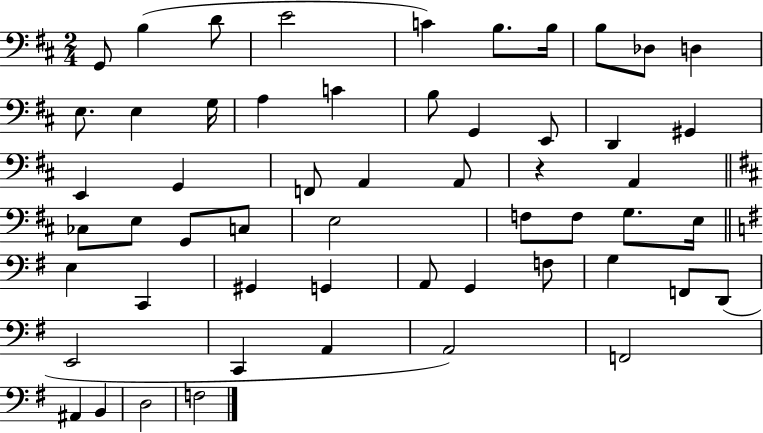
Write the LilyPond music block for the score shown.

{
  \clef bass
  \numericTimeSignature
  \time 2/4
  \key d \major
  g,8 b4( d'8 | e'2 | c'4) b8. b16 | b8 des8 d4 | \break e8. e4 g16 | a4 c'4 | b8 g,4 e,8 | d,4 gis,4 | \break e,4 g,4 | f,8 a,4 a,8 | r4 a,4 | \bar "||" \break \key b \minor ces8 e8 g,8 c8 | e2 | f8 f8 g8. e16 | \bar "||" \break \key g \major e4 c,4 | gis,4 g,4 | a,8 g,4 f8 | g4 f,8 d,8( | \break e,2 | c,4 a,4 | a,2) | f,2 | \break ais,4 b,4 | d2 | f2 | \bar "|."
}